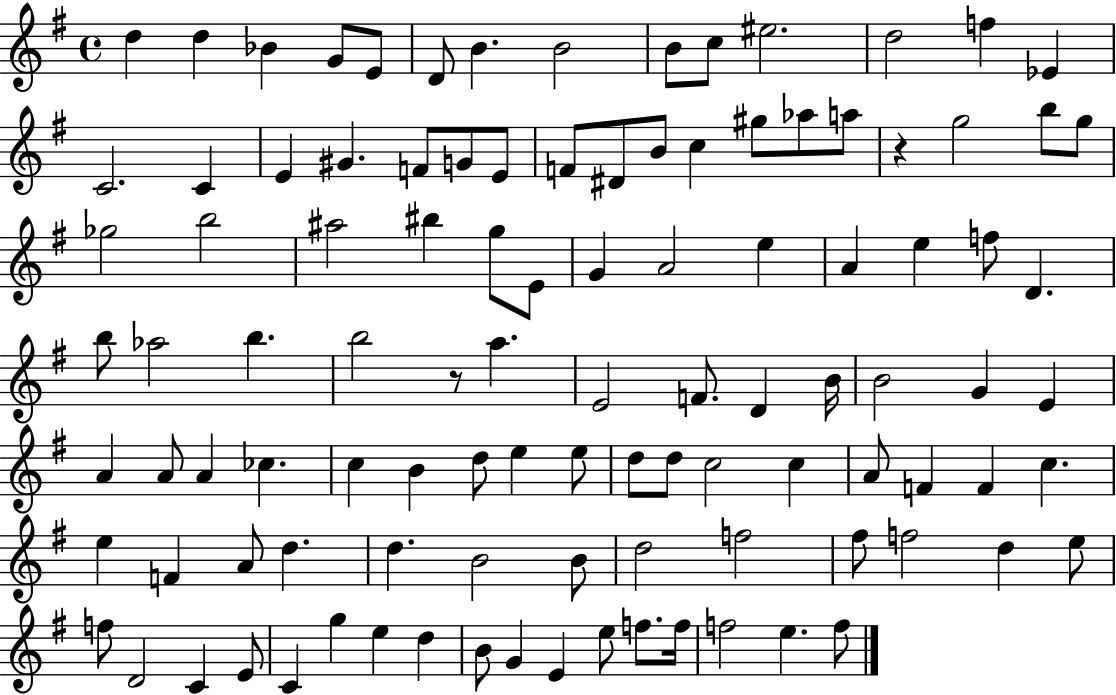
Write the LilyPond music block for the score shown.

{
  \clef treble
  \time 4/4
  \defaultTimeSignature
  \key g \major
  d''4 d''4 bes'4 g'8 e'8 | d'8 b'4. b'2 | b'8 c''8 eis''2. | d''2 f''4 ees'4 | \break c'2. c'4 | e'4 gis'4. f'8 g'8 e'8 | f'8 dis'8 b'8 c''4 gis''8 aes''8 a''8 | r4 g''2 b''8 g''8 | \break ges''2 b''2 | ais''2 bis''4 g''8 e'8 | g'4 a'2 e''4 | a'4 e''4 f''8 d'4. | \break b''8 aes''2 b''4. | b''2 r8 a''4. | e'2 f'8. d'4 b'16 | b'2 g'4 e'4 | \break a'4 a'8 a'4 ces''4. | c''4 b'4 d''8 e''4 e''8 | d''8 d''8 c''2 c''4 | a'8 f'4 f'4 c''4. | \break e''4 f'4 a'8 d''4. | d''4. b'2 b'8 | d''2 f''2 | fis''8 f''2 d''4 e''8 | \break f''8 d'2 c'4 e'8 | c'4 g''4 e''4 d''4 | b'8 g'4 e'4 e''8 f''8. f''16 | f''2 e''4. f''8 | \break \bar "|."
}